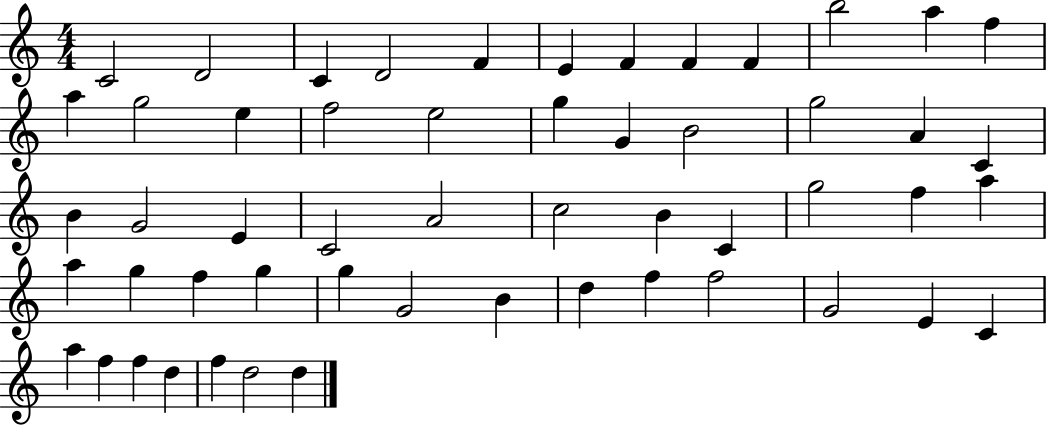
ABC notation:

X:1
T:
M:4/4
L:1/8
K:C
C4 D4 | C2 D4 F2 | E2 F2 F2 F2 | b4 a2 f2 |
a2 g4 e2 | f4 e4 | g2 G2 B4 | g4 A2 C2 |
B2 G4 E2 | C4 A4 | c4 B2 C2 | g4 f2 a2 |
a2 g2 f2 g2 | g2 G4 B2 | d2 f2 f4 | G4 E2 C2 |
a2 f2 f2 d2 | f2 d4 d2 |]